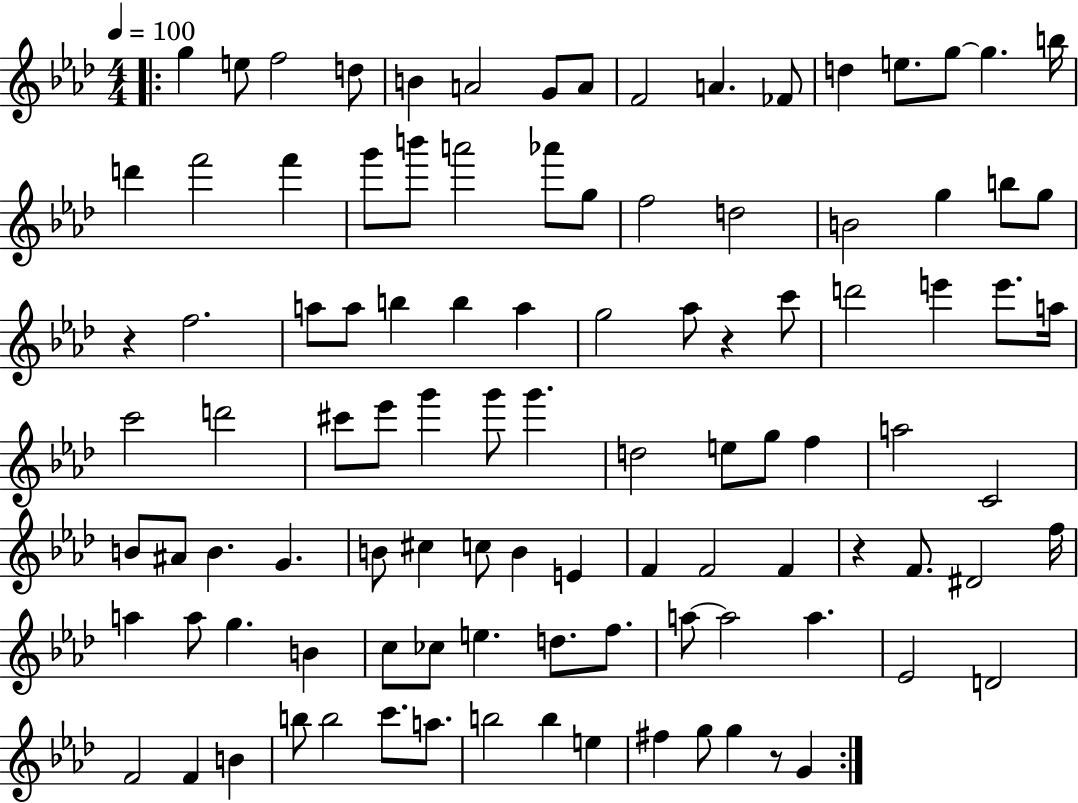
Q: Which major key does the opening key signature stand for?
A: Ab major